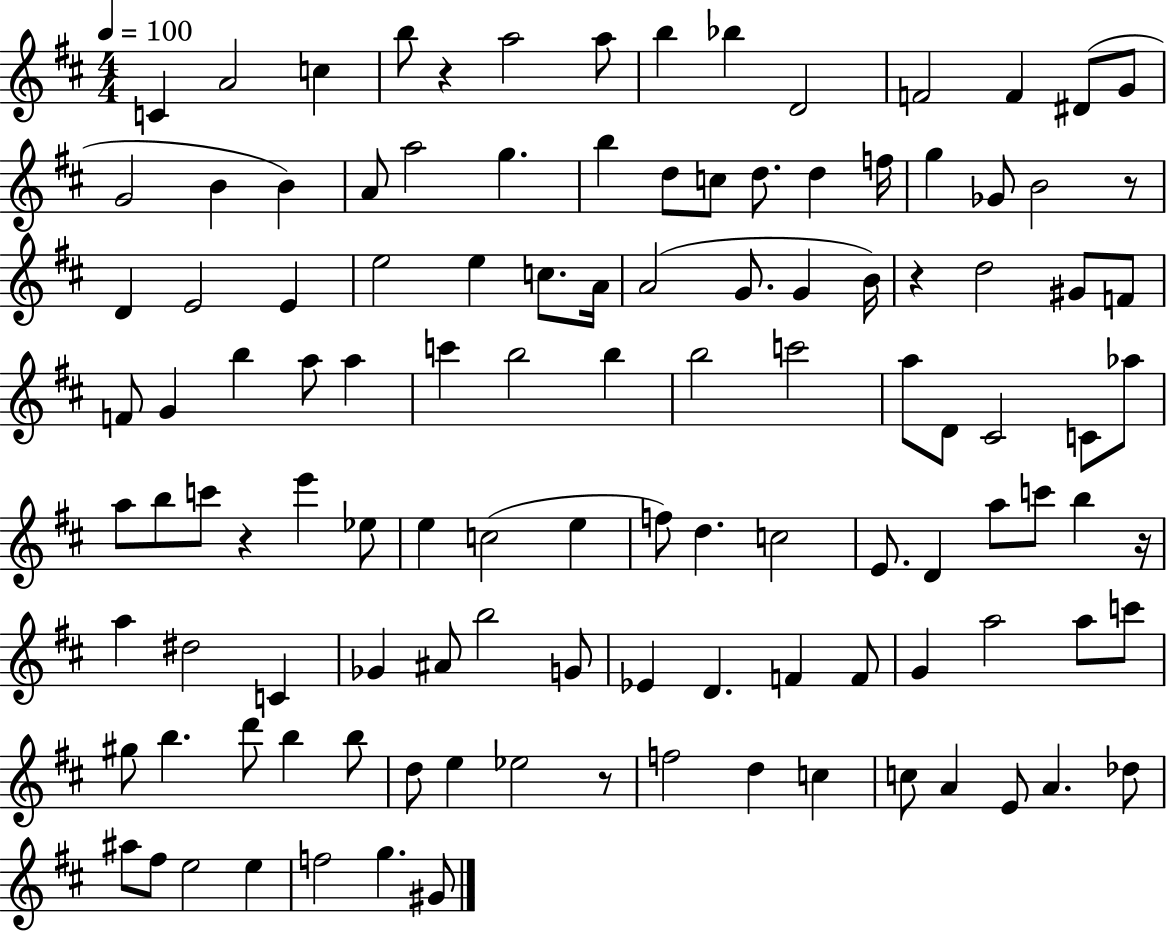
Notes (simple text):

C4/q A4/h C5/q B5/e R/q A5/h A5/e B5/q Bb5/q D4/h F4/h F4/q D#4/e G4/e G4/h B4/q B4/q A4/e A5/h G5/q. B5/q D5/e C5/e D5/e. D5/q F5/s G5/q Gb4/e B4/h R/e D4/q E4/h E4/q E5/h E5/q C5/e. A4/s A4/h G4/e. G4/q B4/s R/q D5/h G#4/e F4/e F4/e G4/q B5/q A5/e A5/q C6/q B5/h B5/q B5/h C6/h A5/e D4/e C#4/h C4/e Ab5/e A5/e B5/e C6/e R/q E6/q Eb5/e E5/q C5/h E5/q F5/e D5/q. C5/h E4/e. D4/q A5/e C6/e B5/q R/s A5/q D#5/h C4/q Gb4/q A#4/e B5/h G4/e Eb4/q D4/q. F4/q F4/e G4/q A5/h A5/e C6/e G#5/e B5/q. D6/e B5/q B5/e D5/e E5/q Eb5/h R/e F5/h D5/q C5/q C5/e A4/q E4/e A4/q. Db5/e A#5/e F#5/e E5/h E5/q F5/h G5/q. G#4/e